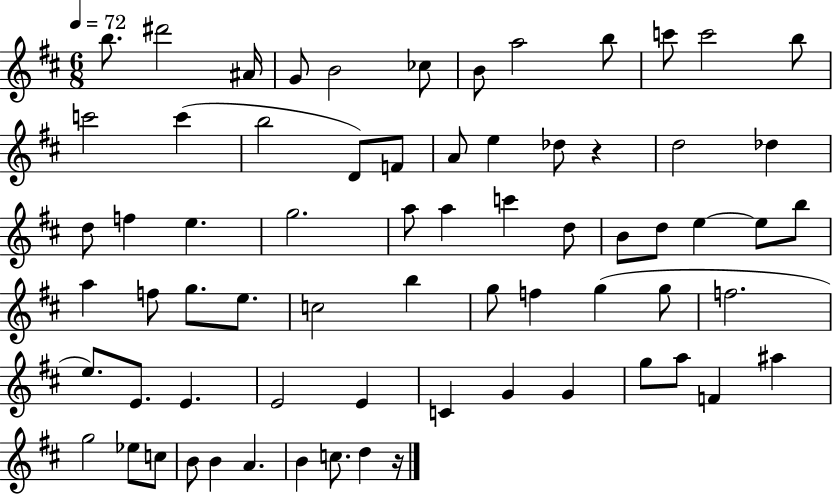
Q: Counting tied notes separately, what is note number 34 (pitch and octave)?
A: E5